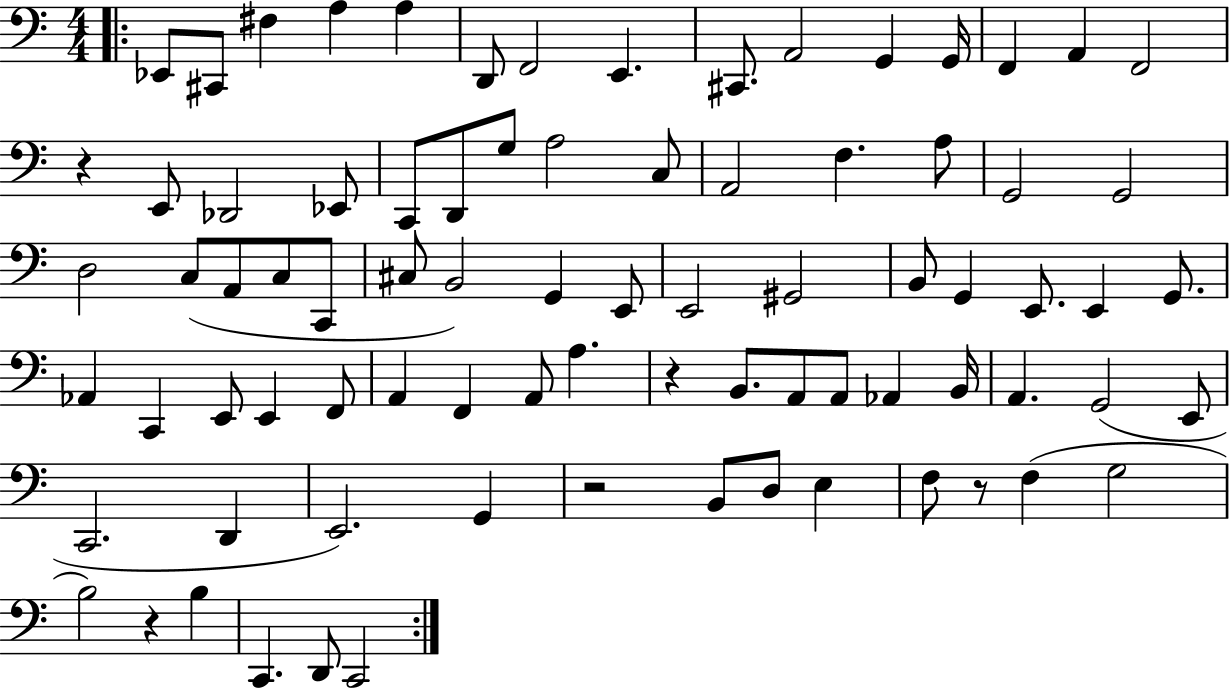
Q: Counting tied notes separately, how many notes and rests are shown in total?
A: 81